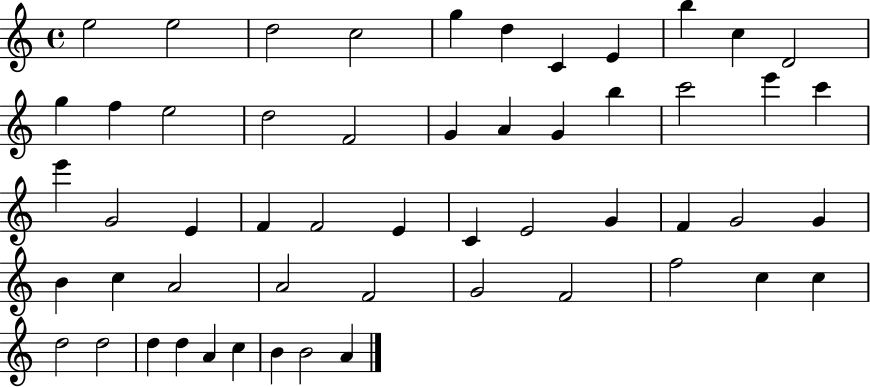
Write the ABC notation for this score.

X:1
T:
M:C
L:1/8
K:C
e4 e4 | d4 c4 | g2 d2 C2 E2 | b2 c2 D4 |
g2 f2 e4 | d4 F4 | G2 A2 G2 b2 | c'4 e'2 c'2 |
e'2 G4 E2 | F2 F4 E2 | C2 E4 G2 | F2 G4 G2 |
B2 c2 A4 | A4 F4 | G4 F4 | f4 c2 c2 |
d4 d4 | d2 d2 A2 c2 | B2 B4 A2 |]